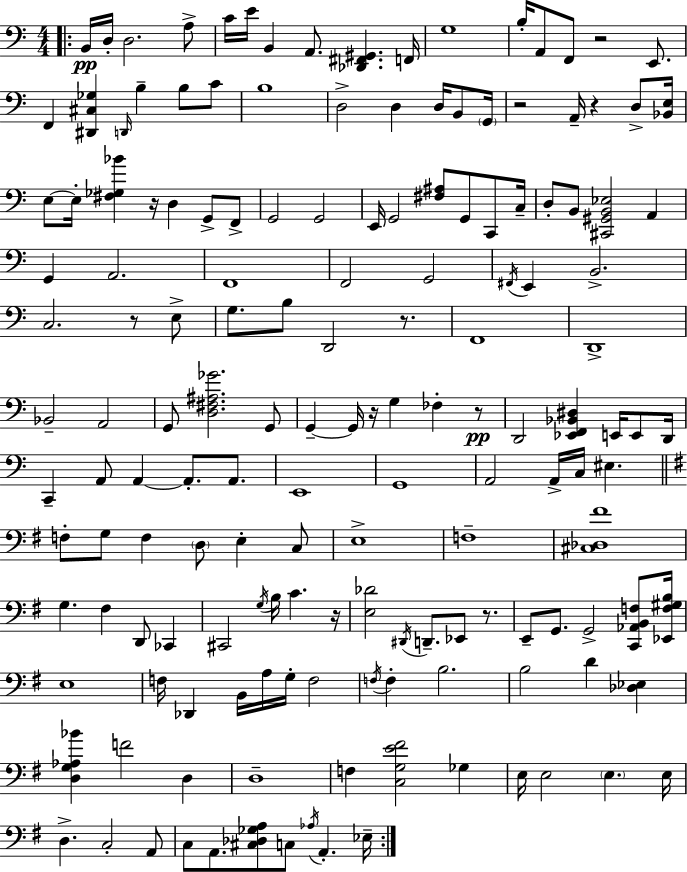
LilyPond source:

{
  \clef bass
  \numericTimeSignature
  \time 4/4
  \key a \minor
  \repeat volta 2 { \bar ".|:" b,16\pp d16-. d2. a8-> | c'16 e'16 b,4 a,8. <des, fis, gis,>4. f,16 | g1 | b16-. a,8 f,8 r2 e,8. | \break f,4 <dis, cis ges>4 \grace { d,16 } b4-- b8 c'8 | b1 | d2-> d4 d16 b,8 \parenthesize g,16 | r2 a,16-- r4 d8-> <bes, e>16 | \break e8~ e16-. <fis ges bes'>4 r16 d4 g,8-> f,8-> | g,2 g,2 | e,16 g,2 <fis ais>8 g,8 c,8 c16-- | d8-. b,8 <cis, gis, b, ees>2 a,4 | \break g,4 a,2. | f,1 | f,2 g,2 | \acciaccatura { fis,16 } e,4 b,2.-> | \break c2. r8 e8-> | g8. b8 d,2 r8. | f,1 | d,1-> | \break bes,2-- a,2 | g,8 <d fis ais ges'>2. g,8 | g,4--~ g,16 r16 g4 fes4-. r8\pp | d,2 <ees, f, bes, dis>4 e,16 e,8 d,16 | \break c,4-- a,8 a,4~ a,8.-. a,8. | e,1 | g,1 | a,2 a,16-> c16 eis4. | \break \bar "||" \break \key e \minor f8-. g8 f4 \parenthesize d8 e4-. c8 | e1-> | f1-- | <cis des fis'>1 | \break g4. fis4 d,8 ces,4 | cis,2 \acciaccatura { g16 } b16 c'4. r16 | <e des'>2 \acciaccatura { dis,16 } d,8.-- ees,8 r8. | e,8-- g,8. g,2-> <c, aes, b, f>8 <ees, f gis b>16 | \break e1 | f16 des,4 b,16 a16 g16-. f2 | \acciaccatura { f16 } f4-. b2. | b2 d'4 <des ees>4 | \break <d g aes bes'>4 f'2 d4 | d1-- | f4 <c g e' fis'>2 ges4 | e16 e2 \parenthesize e4. e16 | \break d4.-> c2-. a,8 | c8 a,8. <cis des ges a>8 c8 \acciaccatura { aes16 } a,4.-. ees16-- | }
}